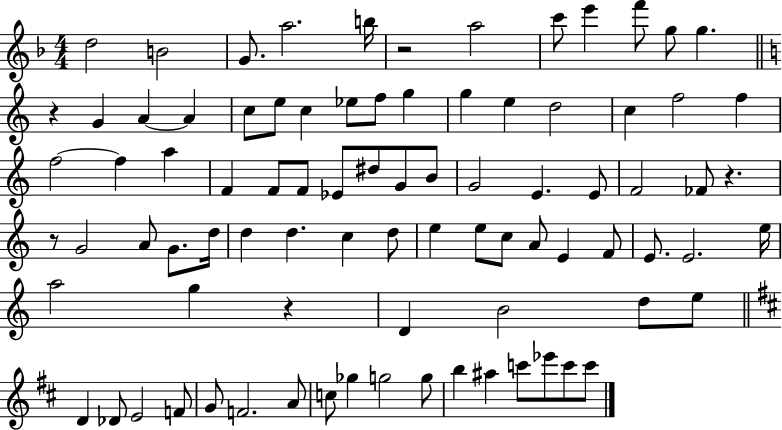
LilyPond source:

{
  \clef treble
  \numericTimeSignature
  \time 4/4
  \key f \major
  d''2 b'2 | g'8. a''2. b''16 | r2 a''2 | c'''8 e'''4 f'''8 g''8 g''4. | \break \bar "||" \break \key c \major r4 g'4 a'4~ a'4 | c''8 e''8 c''4 ees''8 f''8 g''4 | g''4 e''4 d''2 | c''4 f''2 f''4 | \break f''2~ f''4 a''4 | f'4 f'8 f'8 ees'8 dis''8 g'8 b'8 | g'2 e'4. e'8 | f'2 fes'8 r4. | \break r8 g'2 a'8 g'8. d''16 | d''4 d''4. c''4 d''8 | e''4 e''8 c''8 a'8 e'4 f'8 | e'8. e'2. e''16 | \break a''2 g''4 r4 | d'4 b'2 d''8 e''8 | \bar "||" \break \key d \major d'4 des'8 e'2 f'8 | g'8 f'2. a'8 | c''8 ges''4 g''2 g''8 | b''4 ais''4 c'''8 ees'''8 c'''8 c'''8 | \break \bar "|."
}